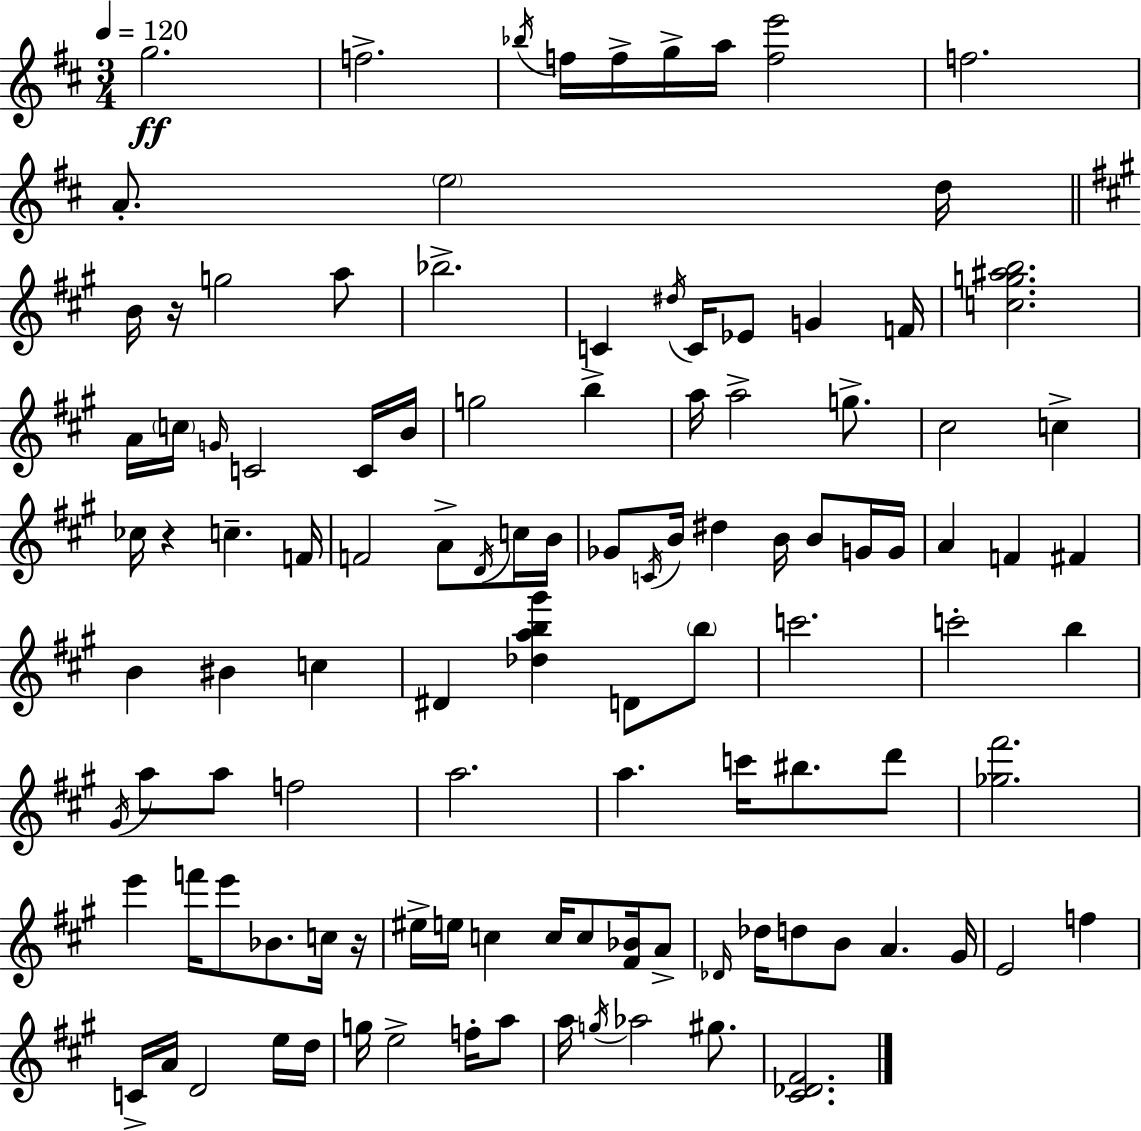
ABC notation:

X:1
T:
M:3/4
L:1/8
Q:1/4=120
K:D
!ff!g6 | !accent!=f6 | {/_b/2} =f/2 !accent!=f/2 !accent!g/2 a/2 [=fe']4 | =f6 |
.A3/2 e4 d/2 ||
K:A
B/2 z/2 =g4 a | !accent!_b6 | =C2 {/^d/2} =C/2 _E =G2 =F/2 | [=c=g^ab]6 |
A/2 =c/2 {=G/2} =C4 =C/2 B/2 | =g4 !accent!b2 | a/2 !accent!a4 !accent!=g3/2 | c4 !accent!=c2 |
_c/2 z2 !tenuto!=c3 =F/2 | =F4 !accent!A {/D/2} =c/2 B/2 | _G {/=C/2} B/2 ^d2 B/2 B =G/2 =G/2 | A2 =F2 ^F2 |
B2 ^B2 =c2 | ^D2 [_dabg']2 =D b | =c'6 | .=c'4 b2 |
{/G/2} a a =f4 | a6 | a3 =c'/2 ^b3/2 d' | [_gf']6 |
e'2 =f'/2 e' _B3/2 =c/2 z/2 | !accent!^e/2 =e/2 =c2 =c/2 =c [F_B]/2 !accent!A | {_D/2} _d/2 =d B A3 G/2 | E4 =f2 |
!accent!=C/2 A/2 D4 e/2 d/2 | =g/2 !accent!e4 .=f/2 a | a/2 {/=g/2} _a4 ^g3/2 | [C_DF]6 |]